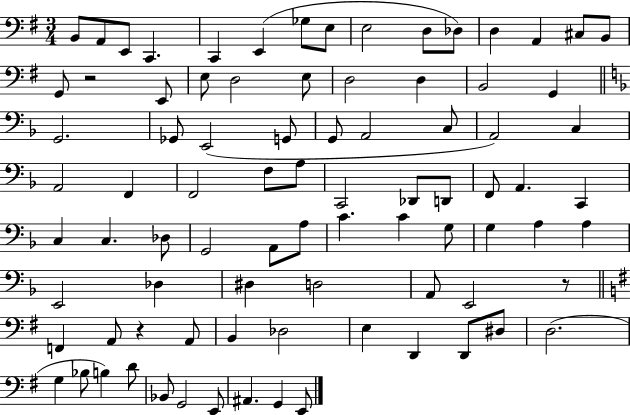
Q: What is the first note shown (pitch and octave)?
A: B2